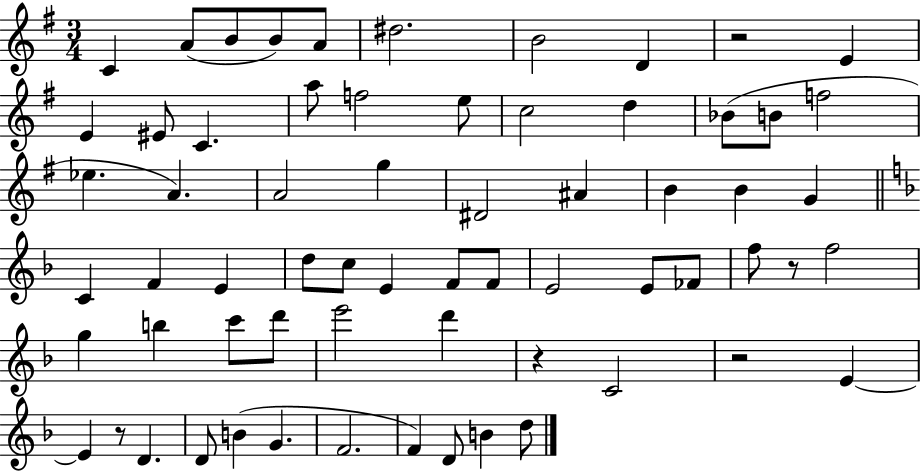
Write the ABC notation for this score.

X:1
T:
M:3/4
L:1/8
K:G
C2 (A B B) A | ^d6 | B4 D2 | z4 E2 |
E2 ^E C3 | a =f4 e | c4 d2 | (_B =B =f4 |
_e3 A3) | A4 g2 | ^D4 ^A2 | B2 B2 G2 ||
K:Dm
C2 F2 E2 | d c E2 F F | E4 E _F | f z f4 |
g2 =b2 c' d' | e'4 d'2 | z2 C4 | z4 E2- |
E2 z D3 | D (=B2 G3 | F6 | F2) D =B2 d |]